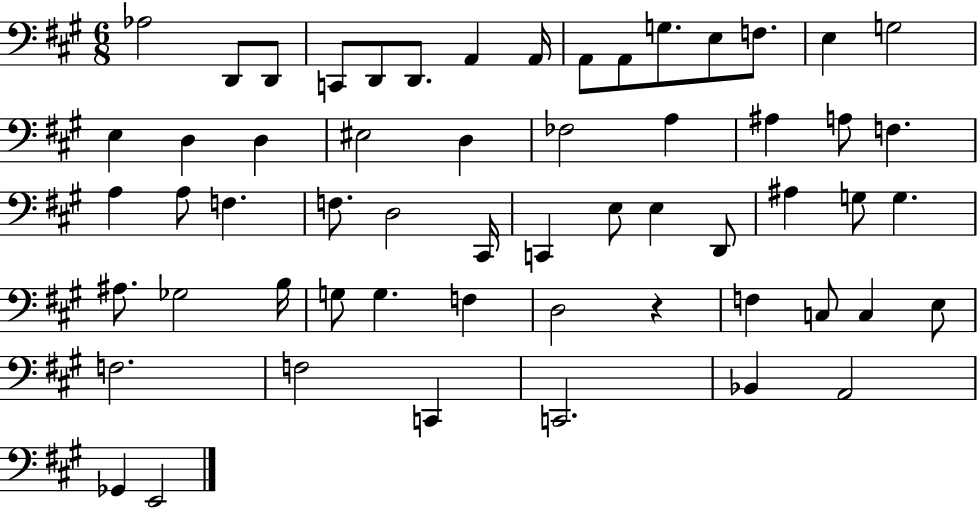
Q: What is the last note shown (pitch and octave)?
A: E2